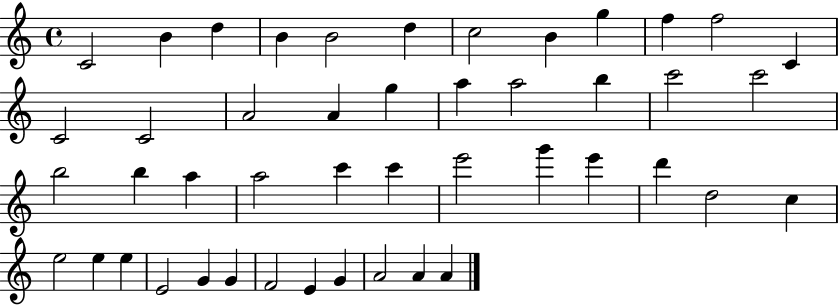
X:1
T:
M:C
L:1/8
K:C
C4 B2 d2 | B2 B4 d2 | c4 B2 g2 | f2 f4 C2 |
C4 C4 | A4 A2 g2 | a2 a4 b2 | c'4 c'4 |
b4 b2 a2 | a4 c'2 c'2 | e'4 g'2 e'2 | d'2 d4 c2 |
e4 e2 e2 | E4 G2 G2 | F4 E2 G2 | A4 A2 A2 |]